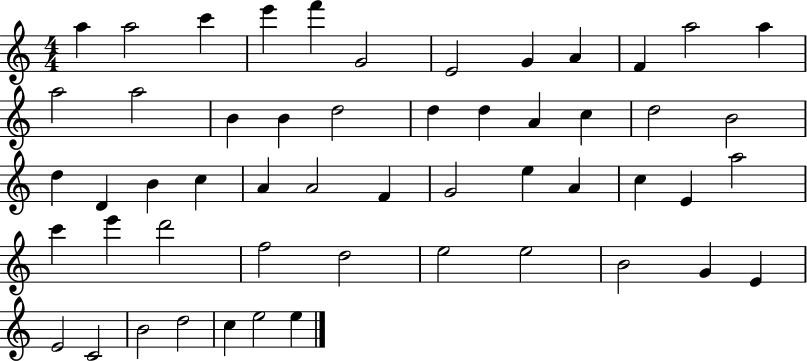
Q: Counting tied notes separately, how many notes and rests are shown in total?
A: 53